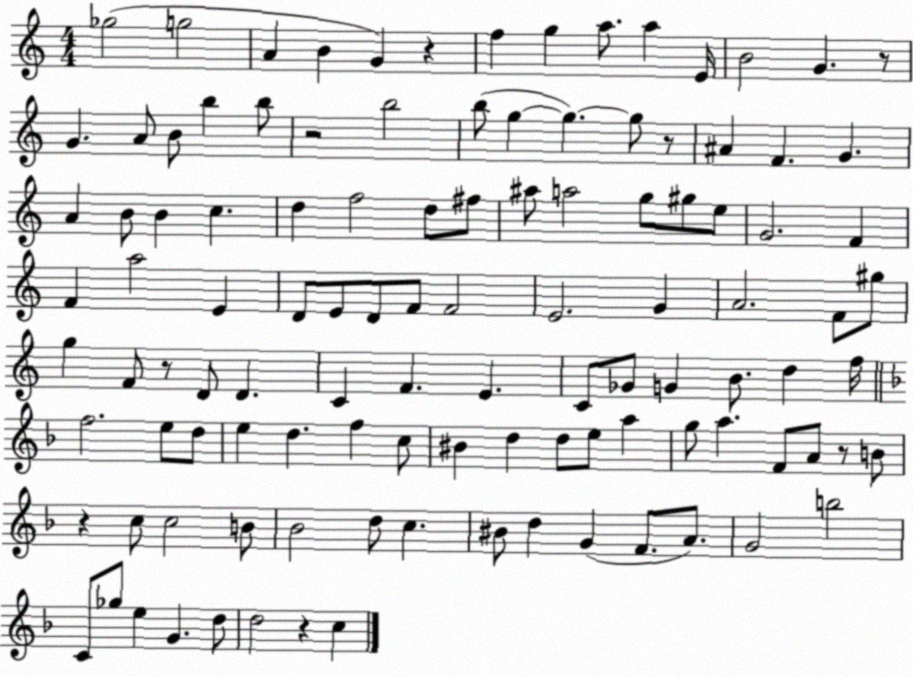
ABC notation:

X:1
T:
M:4/4
L:1/8
K:C
(_g4 =g4 | A2 B2 G2) z2 | f2 g2 a3/2 a2 E/2 | B4 G3 z |
G3 A B b2 b | z4 b4 | (b g2- g3-) g z | ^A2 F3 G3 |
A2 B B2 c3 | d2 f4 d ^f | ^a =a4 g ^g e | G6 F2 |
F2 a4 E2 | D E D F F4 | E6 G2 | A6 F ^g |
g2 F z D D3 | C2 F3 E3 | C _G =G2 B3/2 d2 f/2 ||
K:F
f6 e d | e2 d3 f2 c | ^B2 d2 d e a2 | g a3 F A z =B |
z2 c c4 =B | B4 d c3 | ^B d2 (G2 F3/2 A3/2) | G4 =b4 |
C _g e2 =G3 d | d4 z2 c2 |]